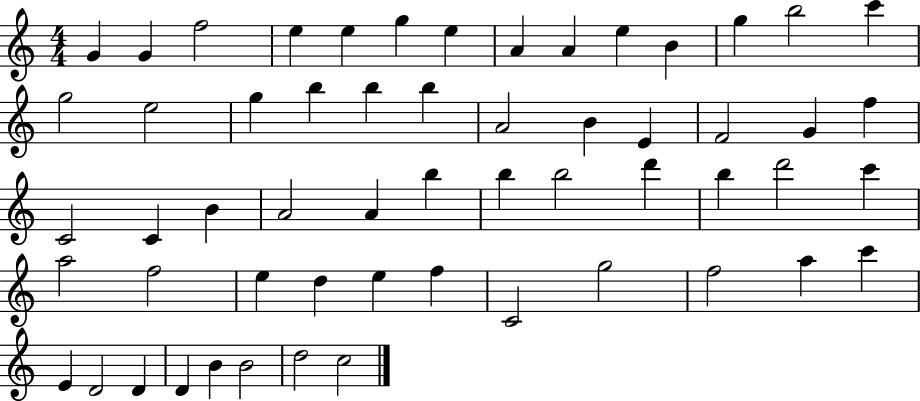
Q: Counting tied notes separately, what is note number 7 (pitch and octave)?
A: E5